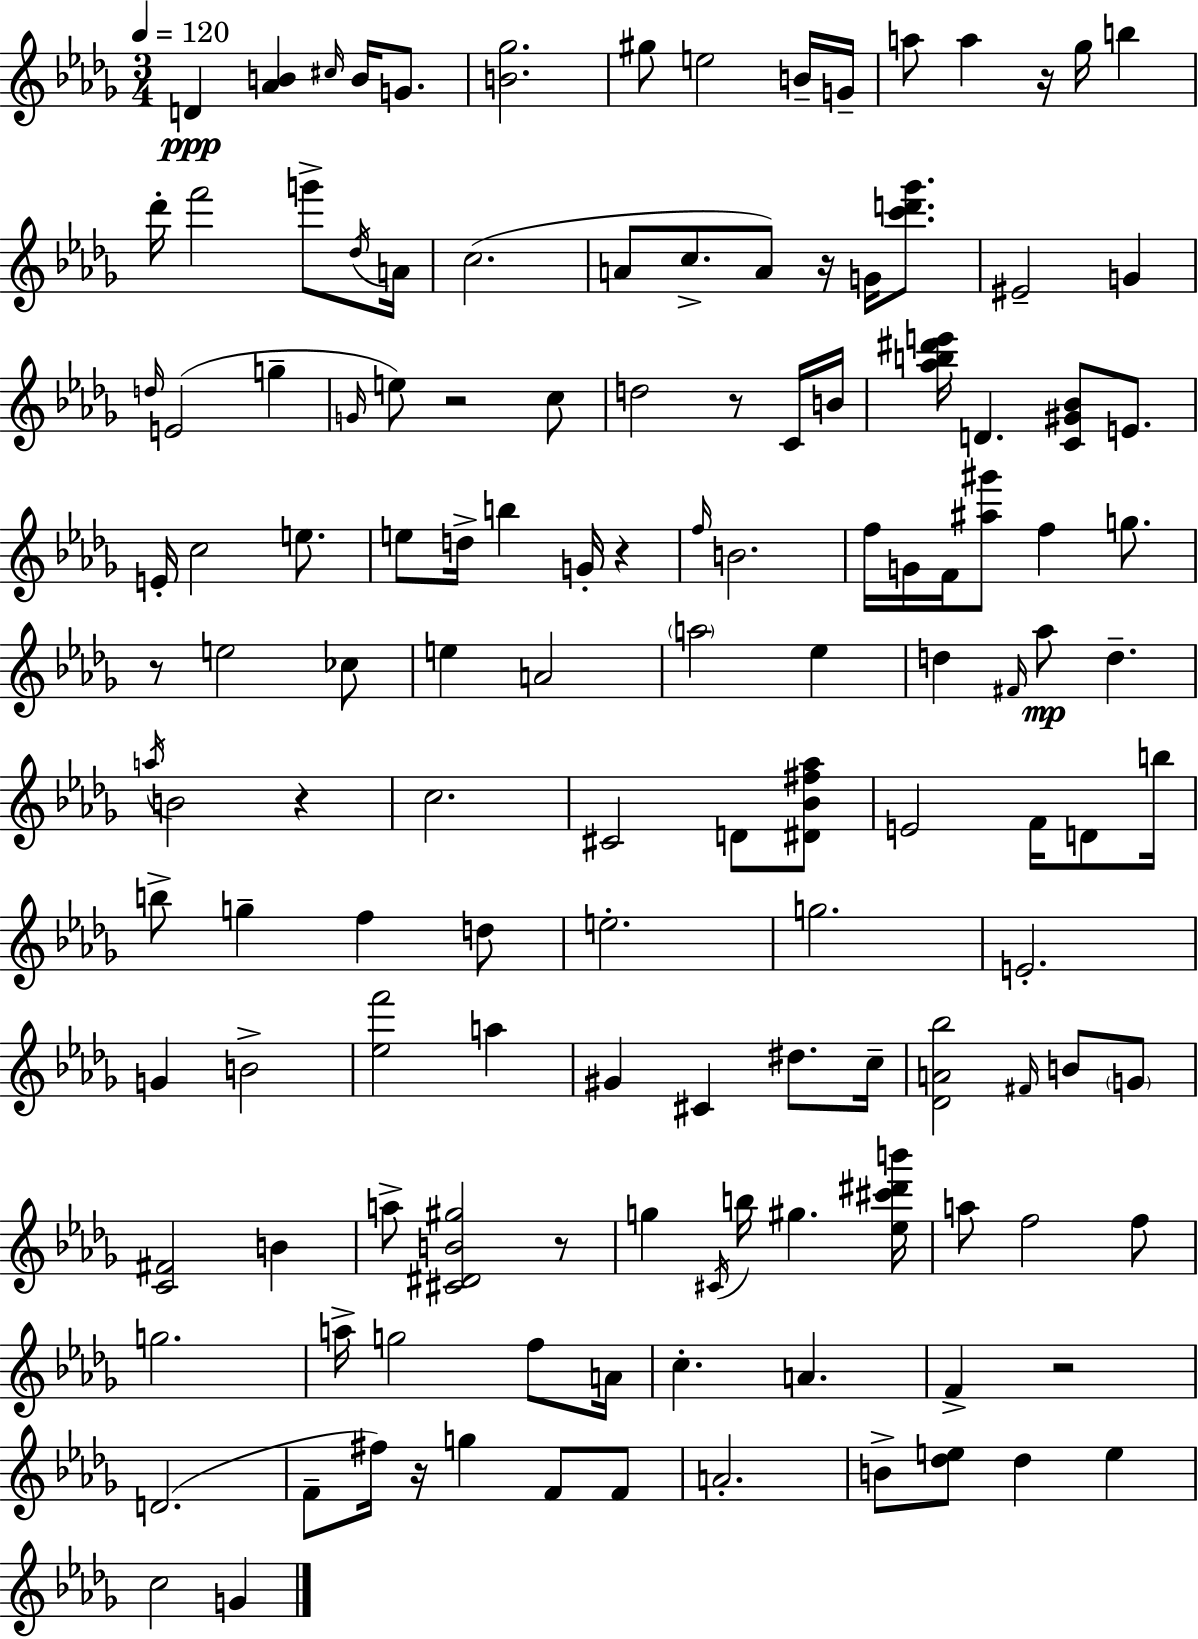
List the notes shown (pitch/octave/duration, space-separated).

D4/q [Ab4,B4]/q {C#5/s} B4/s G4/e. [B4,Gb5]/h. G#5/e E5/h B4/s G4/s A5/e A5/q R/s Gb5/s B5/q Db6/s F6/h G6/e {Db5/s} A4/s C5/h. A4/e C5/e. A4/e R/s G4/s [C6,D6,Gb6]/e. E#4/h G4/q {D5/s} E4/h G5/q {G4/s} E5/e R/h C5/e D5/h R/e C4/s B4/s [Ab5,B5,D#6,E6]/s D4/q. [C4,G#4,Bb4]/e E4/e. E4/s C5/h E5/e. E5/e D5/s B5/q G4/s R/q {F5/s} B4/h. F5/s G4/s F4/s [A#5,G#6]/e F5/q G5/e. R/e E5/h Cb5/e E5/q A4/h A5/h Eb5/q D5/q {F#4/s} Ab5/e D5/q. {A5/s} B4/h R/q C5/h. C#4/h D4/e [D#4,Bb4,F#5,Ab5]/e E4/h F4/s D4/e B5/s B5/e G5/q F5/q D5/e E5/h. G5/h. E4/h. G4/q B4/h [Eb5,F6]/h A5/q G#4/q C#4/q D#5/e. C5/s [Db4,A4,Bb5]/h {F#4/s} B4/e G4/e [C4,F#4]/h B4/q A5/e [C#4,D#4,B4,G#5]/h R/e G5/q {C#4/s} B5/s G#5/q. [Eb5,C#6,D#6,B6]/s A5/e F5/h F5/e G5/h. A5/s G5/h F5/e A4/s C5/q. A4/q. F4/q R/h D4/h. F4/e F#5/s R/s G5/q F4/e F4/e A4/h. B4/e [Db5,E5]/e Db5/q E5/q C5/h G4/q